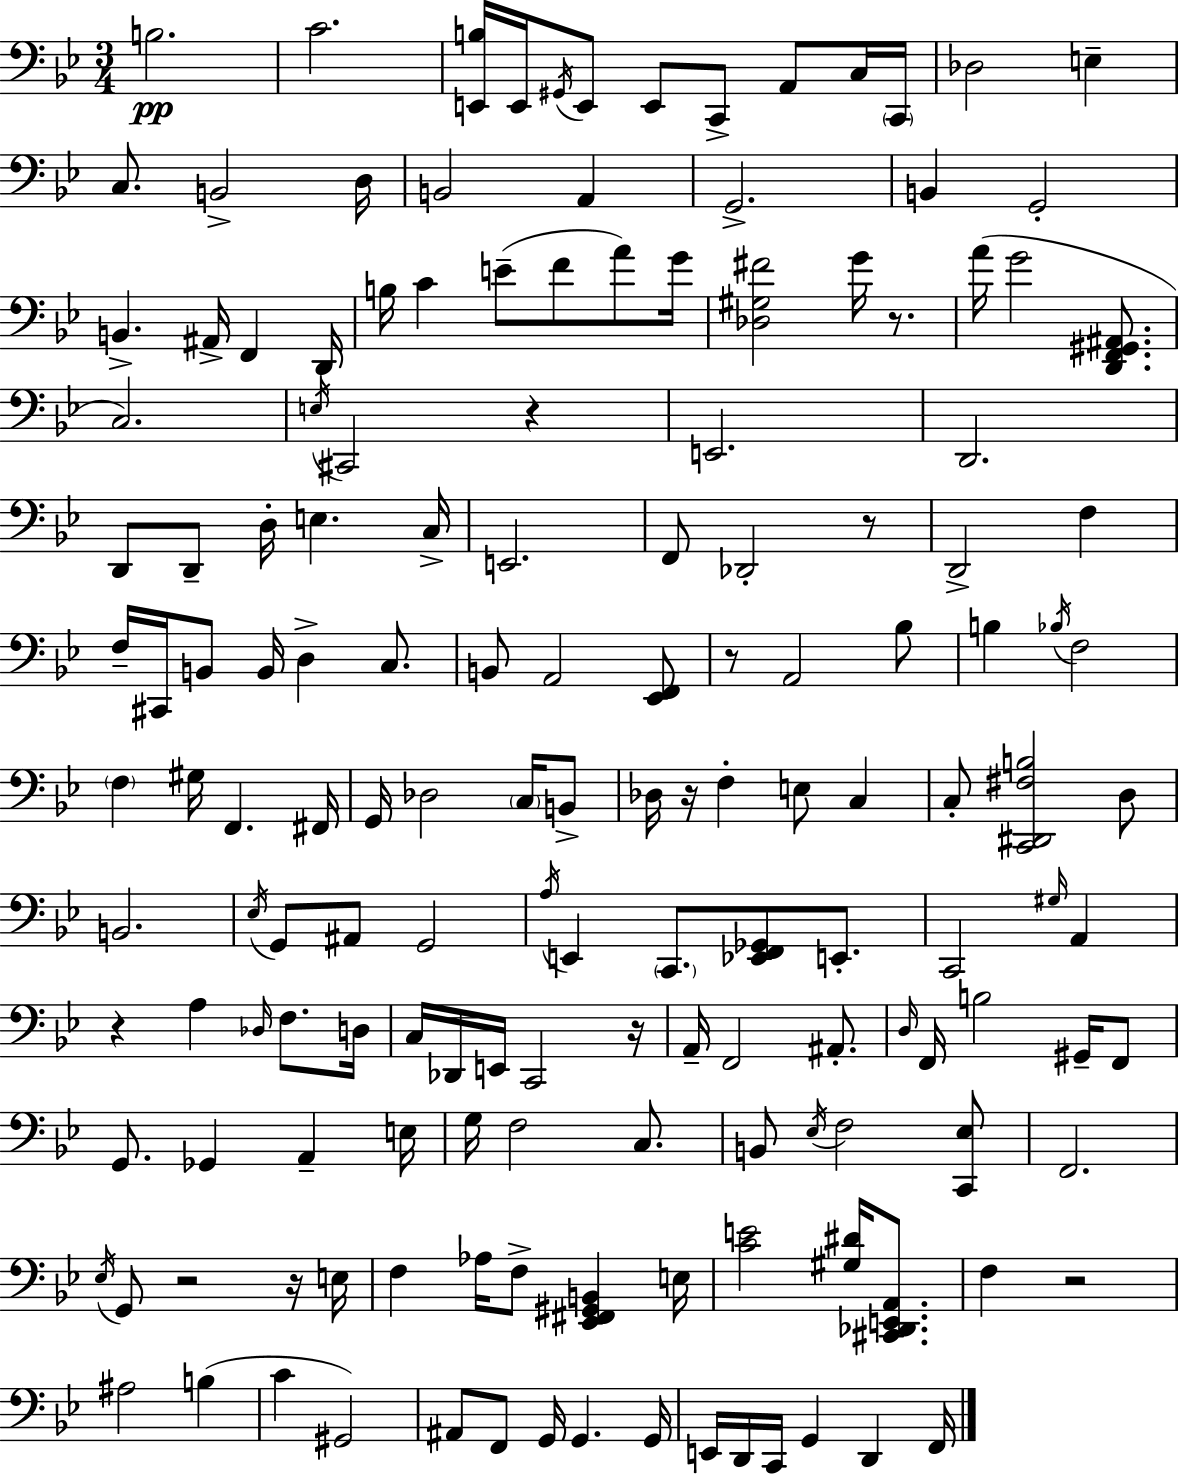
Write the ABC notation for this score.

X:1
T:
M:3/4
L:1/8
K:Gm clef=bass
!pp!=B,6 | C6 | [=E,,=B,]/2 =E,,/2 {/^G,,/2} =E,, =E,, !accent!C,, A,, C,/2 C,,/2 | _D,4 !tenuto!=E,2 |
C,3/2 !accent!=B,,4 D,/2 | =B,,4 A,,2 | !accent!G,,6 | =B,,2 .G,,4 |
!accent!=B,,3 !accent!^A,,/2 F,,2 D,,/2 | =B,/2 C2 (!tenuto!=E F A) G/2 | [_D,^G,^F]4 =G/2 z3/2 | (A/2 G4 [D,,F,,^G,,^A,,]3/2 |
C,6) | {/=E,/2} ^C,,4 z2 | =E,,6 | D,,6 |
D,, !tenuto!D,, .D,/2 =E,3 !accent!C,/2 | =E,,6 | F,, ._D,,4 z | !accent!D,,4 F,2 |
!tenuto!F,/2 ^C,,/2 =B,, =B,,/2 !accent!D,2 =C,3/2 | =B,, A,,4 [E,,F,,] | z A,,4 B, | =B,2 {/_B,/2} F,4 |
F,2 ^G,/2 F,,3 ^F,,/2 | G,,/2 _D,4 C,/2 !accent!=B,, | _D,/2 z/2 .F,2 =E, C,2 | .C, [C,,^D,,^F,=B,]4 =D, |
=B,,6 | {/E,/2} G,, ^A,, G,,4 | {/A,/2} =E,,2 C,,3/2 [_E,,F,,_G,,] .=E,,3/2 | C,,4 {^G,/2} A,,2 |
z2 A,2 {_D,/2} F,3/2 =D,/2 | C,/2 _D,,/2 =E,,/2 C,,4 z/2 | !tenuto!A,,/2 F,,4 .^A,,3/2 | {D,/2} F,,/2 =B,4 !tenuto!^G,,/2 F,, |
G,,3/2 _G,,2 !tenuto!A,,2 =E,/2 | G,/2 F,4 C,3/2 | =B,, {/E,/2} F,4 [C,,E,] | F,,6 |
{/E,/2} G,, z4 z/2 =E,/2 | F,2 _A,/2 !accent!F, [E,,^F,,^G,,=B,,]2 =E,/2 | [C=E]4 [^G,^D]/2 [^C,,_D,,=E,,A,,]3/2 | F,2 z4 |
^A,4 (=B,2 | C2 ^G,,4) | ^A,, F,, G,,/2 G,,3 G,,/2 | =E,,/2 D,,/2 C,,/2 G,,2 D,,2 F,,/2 |]